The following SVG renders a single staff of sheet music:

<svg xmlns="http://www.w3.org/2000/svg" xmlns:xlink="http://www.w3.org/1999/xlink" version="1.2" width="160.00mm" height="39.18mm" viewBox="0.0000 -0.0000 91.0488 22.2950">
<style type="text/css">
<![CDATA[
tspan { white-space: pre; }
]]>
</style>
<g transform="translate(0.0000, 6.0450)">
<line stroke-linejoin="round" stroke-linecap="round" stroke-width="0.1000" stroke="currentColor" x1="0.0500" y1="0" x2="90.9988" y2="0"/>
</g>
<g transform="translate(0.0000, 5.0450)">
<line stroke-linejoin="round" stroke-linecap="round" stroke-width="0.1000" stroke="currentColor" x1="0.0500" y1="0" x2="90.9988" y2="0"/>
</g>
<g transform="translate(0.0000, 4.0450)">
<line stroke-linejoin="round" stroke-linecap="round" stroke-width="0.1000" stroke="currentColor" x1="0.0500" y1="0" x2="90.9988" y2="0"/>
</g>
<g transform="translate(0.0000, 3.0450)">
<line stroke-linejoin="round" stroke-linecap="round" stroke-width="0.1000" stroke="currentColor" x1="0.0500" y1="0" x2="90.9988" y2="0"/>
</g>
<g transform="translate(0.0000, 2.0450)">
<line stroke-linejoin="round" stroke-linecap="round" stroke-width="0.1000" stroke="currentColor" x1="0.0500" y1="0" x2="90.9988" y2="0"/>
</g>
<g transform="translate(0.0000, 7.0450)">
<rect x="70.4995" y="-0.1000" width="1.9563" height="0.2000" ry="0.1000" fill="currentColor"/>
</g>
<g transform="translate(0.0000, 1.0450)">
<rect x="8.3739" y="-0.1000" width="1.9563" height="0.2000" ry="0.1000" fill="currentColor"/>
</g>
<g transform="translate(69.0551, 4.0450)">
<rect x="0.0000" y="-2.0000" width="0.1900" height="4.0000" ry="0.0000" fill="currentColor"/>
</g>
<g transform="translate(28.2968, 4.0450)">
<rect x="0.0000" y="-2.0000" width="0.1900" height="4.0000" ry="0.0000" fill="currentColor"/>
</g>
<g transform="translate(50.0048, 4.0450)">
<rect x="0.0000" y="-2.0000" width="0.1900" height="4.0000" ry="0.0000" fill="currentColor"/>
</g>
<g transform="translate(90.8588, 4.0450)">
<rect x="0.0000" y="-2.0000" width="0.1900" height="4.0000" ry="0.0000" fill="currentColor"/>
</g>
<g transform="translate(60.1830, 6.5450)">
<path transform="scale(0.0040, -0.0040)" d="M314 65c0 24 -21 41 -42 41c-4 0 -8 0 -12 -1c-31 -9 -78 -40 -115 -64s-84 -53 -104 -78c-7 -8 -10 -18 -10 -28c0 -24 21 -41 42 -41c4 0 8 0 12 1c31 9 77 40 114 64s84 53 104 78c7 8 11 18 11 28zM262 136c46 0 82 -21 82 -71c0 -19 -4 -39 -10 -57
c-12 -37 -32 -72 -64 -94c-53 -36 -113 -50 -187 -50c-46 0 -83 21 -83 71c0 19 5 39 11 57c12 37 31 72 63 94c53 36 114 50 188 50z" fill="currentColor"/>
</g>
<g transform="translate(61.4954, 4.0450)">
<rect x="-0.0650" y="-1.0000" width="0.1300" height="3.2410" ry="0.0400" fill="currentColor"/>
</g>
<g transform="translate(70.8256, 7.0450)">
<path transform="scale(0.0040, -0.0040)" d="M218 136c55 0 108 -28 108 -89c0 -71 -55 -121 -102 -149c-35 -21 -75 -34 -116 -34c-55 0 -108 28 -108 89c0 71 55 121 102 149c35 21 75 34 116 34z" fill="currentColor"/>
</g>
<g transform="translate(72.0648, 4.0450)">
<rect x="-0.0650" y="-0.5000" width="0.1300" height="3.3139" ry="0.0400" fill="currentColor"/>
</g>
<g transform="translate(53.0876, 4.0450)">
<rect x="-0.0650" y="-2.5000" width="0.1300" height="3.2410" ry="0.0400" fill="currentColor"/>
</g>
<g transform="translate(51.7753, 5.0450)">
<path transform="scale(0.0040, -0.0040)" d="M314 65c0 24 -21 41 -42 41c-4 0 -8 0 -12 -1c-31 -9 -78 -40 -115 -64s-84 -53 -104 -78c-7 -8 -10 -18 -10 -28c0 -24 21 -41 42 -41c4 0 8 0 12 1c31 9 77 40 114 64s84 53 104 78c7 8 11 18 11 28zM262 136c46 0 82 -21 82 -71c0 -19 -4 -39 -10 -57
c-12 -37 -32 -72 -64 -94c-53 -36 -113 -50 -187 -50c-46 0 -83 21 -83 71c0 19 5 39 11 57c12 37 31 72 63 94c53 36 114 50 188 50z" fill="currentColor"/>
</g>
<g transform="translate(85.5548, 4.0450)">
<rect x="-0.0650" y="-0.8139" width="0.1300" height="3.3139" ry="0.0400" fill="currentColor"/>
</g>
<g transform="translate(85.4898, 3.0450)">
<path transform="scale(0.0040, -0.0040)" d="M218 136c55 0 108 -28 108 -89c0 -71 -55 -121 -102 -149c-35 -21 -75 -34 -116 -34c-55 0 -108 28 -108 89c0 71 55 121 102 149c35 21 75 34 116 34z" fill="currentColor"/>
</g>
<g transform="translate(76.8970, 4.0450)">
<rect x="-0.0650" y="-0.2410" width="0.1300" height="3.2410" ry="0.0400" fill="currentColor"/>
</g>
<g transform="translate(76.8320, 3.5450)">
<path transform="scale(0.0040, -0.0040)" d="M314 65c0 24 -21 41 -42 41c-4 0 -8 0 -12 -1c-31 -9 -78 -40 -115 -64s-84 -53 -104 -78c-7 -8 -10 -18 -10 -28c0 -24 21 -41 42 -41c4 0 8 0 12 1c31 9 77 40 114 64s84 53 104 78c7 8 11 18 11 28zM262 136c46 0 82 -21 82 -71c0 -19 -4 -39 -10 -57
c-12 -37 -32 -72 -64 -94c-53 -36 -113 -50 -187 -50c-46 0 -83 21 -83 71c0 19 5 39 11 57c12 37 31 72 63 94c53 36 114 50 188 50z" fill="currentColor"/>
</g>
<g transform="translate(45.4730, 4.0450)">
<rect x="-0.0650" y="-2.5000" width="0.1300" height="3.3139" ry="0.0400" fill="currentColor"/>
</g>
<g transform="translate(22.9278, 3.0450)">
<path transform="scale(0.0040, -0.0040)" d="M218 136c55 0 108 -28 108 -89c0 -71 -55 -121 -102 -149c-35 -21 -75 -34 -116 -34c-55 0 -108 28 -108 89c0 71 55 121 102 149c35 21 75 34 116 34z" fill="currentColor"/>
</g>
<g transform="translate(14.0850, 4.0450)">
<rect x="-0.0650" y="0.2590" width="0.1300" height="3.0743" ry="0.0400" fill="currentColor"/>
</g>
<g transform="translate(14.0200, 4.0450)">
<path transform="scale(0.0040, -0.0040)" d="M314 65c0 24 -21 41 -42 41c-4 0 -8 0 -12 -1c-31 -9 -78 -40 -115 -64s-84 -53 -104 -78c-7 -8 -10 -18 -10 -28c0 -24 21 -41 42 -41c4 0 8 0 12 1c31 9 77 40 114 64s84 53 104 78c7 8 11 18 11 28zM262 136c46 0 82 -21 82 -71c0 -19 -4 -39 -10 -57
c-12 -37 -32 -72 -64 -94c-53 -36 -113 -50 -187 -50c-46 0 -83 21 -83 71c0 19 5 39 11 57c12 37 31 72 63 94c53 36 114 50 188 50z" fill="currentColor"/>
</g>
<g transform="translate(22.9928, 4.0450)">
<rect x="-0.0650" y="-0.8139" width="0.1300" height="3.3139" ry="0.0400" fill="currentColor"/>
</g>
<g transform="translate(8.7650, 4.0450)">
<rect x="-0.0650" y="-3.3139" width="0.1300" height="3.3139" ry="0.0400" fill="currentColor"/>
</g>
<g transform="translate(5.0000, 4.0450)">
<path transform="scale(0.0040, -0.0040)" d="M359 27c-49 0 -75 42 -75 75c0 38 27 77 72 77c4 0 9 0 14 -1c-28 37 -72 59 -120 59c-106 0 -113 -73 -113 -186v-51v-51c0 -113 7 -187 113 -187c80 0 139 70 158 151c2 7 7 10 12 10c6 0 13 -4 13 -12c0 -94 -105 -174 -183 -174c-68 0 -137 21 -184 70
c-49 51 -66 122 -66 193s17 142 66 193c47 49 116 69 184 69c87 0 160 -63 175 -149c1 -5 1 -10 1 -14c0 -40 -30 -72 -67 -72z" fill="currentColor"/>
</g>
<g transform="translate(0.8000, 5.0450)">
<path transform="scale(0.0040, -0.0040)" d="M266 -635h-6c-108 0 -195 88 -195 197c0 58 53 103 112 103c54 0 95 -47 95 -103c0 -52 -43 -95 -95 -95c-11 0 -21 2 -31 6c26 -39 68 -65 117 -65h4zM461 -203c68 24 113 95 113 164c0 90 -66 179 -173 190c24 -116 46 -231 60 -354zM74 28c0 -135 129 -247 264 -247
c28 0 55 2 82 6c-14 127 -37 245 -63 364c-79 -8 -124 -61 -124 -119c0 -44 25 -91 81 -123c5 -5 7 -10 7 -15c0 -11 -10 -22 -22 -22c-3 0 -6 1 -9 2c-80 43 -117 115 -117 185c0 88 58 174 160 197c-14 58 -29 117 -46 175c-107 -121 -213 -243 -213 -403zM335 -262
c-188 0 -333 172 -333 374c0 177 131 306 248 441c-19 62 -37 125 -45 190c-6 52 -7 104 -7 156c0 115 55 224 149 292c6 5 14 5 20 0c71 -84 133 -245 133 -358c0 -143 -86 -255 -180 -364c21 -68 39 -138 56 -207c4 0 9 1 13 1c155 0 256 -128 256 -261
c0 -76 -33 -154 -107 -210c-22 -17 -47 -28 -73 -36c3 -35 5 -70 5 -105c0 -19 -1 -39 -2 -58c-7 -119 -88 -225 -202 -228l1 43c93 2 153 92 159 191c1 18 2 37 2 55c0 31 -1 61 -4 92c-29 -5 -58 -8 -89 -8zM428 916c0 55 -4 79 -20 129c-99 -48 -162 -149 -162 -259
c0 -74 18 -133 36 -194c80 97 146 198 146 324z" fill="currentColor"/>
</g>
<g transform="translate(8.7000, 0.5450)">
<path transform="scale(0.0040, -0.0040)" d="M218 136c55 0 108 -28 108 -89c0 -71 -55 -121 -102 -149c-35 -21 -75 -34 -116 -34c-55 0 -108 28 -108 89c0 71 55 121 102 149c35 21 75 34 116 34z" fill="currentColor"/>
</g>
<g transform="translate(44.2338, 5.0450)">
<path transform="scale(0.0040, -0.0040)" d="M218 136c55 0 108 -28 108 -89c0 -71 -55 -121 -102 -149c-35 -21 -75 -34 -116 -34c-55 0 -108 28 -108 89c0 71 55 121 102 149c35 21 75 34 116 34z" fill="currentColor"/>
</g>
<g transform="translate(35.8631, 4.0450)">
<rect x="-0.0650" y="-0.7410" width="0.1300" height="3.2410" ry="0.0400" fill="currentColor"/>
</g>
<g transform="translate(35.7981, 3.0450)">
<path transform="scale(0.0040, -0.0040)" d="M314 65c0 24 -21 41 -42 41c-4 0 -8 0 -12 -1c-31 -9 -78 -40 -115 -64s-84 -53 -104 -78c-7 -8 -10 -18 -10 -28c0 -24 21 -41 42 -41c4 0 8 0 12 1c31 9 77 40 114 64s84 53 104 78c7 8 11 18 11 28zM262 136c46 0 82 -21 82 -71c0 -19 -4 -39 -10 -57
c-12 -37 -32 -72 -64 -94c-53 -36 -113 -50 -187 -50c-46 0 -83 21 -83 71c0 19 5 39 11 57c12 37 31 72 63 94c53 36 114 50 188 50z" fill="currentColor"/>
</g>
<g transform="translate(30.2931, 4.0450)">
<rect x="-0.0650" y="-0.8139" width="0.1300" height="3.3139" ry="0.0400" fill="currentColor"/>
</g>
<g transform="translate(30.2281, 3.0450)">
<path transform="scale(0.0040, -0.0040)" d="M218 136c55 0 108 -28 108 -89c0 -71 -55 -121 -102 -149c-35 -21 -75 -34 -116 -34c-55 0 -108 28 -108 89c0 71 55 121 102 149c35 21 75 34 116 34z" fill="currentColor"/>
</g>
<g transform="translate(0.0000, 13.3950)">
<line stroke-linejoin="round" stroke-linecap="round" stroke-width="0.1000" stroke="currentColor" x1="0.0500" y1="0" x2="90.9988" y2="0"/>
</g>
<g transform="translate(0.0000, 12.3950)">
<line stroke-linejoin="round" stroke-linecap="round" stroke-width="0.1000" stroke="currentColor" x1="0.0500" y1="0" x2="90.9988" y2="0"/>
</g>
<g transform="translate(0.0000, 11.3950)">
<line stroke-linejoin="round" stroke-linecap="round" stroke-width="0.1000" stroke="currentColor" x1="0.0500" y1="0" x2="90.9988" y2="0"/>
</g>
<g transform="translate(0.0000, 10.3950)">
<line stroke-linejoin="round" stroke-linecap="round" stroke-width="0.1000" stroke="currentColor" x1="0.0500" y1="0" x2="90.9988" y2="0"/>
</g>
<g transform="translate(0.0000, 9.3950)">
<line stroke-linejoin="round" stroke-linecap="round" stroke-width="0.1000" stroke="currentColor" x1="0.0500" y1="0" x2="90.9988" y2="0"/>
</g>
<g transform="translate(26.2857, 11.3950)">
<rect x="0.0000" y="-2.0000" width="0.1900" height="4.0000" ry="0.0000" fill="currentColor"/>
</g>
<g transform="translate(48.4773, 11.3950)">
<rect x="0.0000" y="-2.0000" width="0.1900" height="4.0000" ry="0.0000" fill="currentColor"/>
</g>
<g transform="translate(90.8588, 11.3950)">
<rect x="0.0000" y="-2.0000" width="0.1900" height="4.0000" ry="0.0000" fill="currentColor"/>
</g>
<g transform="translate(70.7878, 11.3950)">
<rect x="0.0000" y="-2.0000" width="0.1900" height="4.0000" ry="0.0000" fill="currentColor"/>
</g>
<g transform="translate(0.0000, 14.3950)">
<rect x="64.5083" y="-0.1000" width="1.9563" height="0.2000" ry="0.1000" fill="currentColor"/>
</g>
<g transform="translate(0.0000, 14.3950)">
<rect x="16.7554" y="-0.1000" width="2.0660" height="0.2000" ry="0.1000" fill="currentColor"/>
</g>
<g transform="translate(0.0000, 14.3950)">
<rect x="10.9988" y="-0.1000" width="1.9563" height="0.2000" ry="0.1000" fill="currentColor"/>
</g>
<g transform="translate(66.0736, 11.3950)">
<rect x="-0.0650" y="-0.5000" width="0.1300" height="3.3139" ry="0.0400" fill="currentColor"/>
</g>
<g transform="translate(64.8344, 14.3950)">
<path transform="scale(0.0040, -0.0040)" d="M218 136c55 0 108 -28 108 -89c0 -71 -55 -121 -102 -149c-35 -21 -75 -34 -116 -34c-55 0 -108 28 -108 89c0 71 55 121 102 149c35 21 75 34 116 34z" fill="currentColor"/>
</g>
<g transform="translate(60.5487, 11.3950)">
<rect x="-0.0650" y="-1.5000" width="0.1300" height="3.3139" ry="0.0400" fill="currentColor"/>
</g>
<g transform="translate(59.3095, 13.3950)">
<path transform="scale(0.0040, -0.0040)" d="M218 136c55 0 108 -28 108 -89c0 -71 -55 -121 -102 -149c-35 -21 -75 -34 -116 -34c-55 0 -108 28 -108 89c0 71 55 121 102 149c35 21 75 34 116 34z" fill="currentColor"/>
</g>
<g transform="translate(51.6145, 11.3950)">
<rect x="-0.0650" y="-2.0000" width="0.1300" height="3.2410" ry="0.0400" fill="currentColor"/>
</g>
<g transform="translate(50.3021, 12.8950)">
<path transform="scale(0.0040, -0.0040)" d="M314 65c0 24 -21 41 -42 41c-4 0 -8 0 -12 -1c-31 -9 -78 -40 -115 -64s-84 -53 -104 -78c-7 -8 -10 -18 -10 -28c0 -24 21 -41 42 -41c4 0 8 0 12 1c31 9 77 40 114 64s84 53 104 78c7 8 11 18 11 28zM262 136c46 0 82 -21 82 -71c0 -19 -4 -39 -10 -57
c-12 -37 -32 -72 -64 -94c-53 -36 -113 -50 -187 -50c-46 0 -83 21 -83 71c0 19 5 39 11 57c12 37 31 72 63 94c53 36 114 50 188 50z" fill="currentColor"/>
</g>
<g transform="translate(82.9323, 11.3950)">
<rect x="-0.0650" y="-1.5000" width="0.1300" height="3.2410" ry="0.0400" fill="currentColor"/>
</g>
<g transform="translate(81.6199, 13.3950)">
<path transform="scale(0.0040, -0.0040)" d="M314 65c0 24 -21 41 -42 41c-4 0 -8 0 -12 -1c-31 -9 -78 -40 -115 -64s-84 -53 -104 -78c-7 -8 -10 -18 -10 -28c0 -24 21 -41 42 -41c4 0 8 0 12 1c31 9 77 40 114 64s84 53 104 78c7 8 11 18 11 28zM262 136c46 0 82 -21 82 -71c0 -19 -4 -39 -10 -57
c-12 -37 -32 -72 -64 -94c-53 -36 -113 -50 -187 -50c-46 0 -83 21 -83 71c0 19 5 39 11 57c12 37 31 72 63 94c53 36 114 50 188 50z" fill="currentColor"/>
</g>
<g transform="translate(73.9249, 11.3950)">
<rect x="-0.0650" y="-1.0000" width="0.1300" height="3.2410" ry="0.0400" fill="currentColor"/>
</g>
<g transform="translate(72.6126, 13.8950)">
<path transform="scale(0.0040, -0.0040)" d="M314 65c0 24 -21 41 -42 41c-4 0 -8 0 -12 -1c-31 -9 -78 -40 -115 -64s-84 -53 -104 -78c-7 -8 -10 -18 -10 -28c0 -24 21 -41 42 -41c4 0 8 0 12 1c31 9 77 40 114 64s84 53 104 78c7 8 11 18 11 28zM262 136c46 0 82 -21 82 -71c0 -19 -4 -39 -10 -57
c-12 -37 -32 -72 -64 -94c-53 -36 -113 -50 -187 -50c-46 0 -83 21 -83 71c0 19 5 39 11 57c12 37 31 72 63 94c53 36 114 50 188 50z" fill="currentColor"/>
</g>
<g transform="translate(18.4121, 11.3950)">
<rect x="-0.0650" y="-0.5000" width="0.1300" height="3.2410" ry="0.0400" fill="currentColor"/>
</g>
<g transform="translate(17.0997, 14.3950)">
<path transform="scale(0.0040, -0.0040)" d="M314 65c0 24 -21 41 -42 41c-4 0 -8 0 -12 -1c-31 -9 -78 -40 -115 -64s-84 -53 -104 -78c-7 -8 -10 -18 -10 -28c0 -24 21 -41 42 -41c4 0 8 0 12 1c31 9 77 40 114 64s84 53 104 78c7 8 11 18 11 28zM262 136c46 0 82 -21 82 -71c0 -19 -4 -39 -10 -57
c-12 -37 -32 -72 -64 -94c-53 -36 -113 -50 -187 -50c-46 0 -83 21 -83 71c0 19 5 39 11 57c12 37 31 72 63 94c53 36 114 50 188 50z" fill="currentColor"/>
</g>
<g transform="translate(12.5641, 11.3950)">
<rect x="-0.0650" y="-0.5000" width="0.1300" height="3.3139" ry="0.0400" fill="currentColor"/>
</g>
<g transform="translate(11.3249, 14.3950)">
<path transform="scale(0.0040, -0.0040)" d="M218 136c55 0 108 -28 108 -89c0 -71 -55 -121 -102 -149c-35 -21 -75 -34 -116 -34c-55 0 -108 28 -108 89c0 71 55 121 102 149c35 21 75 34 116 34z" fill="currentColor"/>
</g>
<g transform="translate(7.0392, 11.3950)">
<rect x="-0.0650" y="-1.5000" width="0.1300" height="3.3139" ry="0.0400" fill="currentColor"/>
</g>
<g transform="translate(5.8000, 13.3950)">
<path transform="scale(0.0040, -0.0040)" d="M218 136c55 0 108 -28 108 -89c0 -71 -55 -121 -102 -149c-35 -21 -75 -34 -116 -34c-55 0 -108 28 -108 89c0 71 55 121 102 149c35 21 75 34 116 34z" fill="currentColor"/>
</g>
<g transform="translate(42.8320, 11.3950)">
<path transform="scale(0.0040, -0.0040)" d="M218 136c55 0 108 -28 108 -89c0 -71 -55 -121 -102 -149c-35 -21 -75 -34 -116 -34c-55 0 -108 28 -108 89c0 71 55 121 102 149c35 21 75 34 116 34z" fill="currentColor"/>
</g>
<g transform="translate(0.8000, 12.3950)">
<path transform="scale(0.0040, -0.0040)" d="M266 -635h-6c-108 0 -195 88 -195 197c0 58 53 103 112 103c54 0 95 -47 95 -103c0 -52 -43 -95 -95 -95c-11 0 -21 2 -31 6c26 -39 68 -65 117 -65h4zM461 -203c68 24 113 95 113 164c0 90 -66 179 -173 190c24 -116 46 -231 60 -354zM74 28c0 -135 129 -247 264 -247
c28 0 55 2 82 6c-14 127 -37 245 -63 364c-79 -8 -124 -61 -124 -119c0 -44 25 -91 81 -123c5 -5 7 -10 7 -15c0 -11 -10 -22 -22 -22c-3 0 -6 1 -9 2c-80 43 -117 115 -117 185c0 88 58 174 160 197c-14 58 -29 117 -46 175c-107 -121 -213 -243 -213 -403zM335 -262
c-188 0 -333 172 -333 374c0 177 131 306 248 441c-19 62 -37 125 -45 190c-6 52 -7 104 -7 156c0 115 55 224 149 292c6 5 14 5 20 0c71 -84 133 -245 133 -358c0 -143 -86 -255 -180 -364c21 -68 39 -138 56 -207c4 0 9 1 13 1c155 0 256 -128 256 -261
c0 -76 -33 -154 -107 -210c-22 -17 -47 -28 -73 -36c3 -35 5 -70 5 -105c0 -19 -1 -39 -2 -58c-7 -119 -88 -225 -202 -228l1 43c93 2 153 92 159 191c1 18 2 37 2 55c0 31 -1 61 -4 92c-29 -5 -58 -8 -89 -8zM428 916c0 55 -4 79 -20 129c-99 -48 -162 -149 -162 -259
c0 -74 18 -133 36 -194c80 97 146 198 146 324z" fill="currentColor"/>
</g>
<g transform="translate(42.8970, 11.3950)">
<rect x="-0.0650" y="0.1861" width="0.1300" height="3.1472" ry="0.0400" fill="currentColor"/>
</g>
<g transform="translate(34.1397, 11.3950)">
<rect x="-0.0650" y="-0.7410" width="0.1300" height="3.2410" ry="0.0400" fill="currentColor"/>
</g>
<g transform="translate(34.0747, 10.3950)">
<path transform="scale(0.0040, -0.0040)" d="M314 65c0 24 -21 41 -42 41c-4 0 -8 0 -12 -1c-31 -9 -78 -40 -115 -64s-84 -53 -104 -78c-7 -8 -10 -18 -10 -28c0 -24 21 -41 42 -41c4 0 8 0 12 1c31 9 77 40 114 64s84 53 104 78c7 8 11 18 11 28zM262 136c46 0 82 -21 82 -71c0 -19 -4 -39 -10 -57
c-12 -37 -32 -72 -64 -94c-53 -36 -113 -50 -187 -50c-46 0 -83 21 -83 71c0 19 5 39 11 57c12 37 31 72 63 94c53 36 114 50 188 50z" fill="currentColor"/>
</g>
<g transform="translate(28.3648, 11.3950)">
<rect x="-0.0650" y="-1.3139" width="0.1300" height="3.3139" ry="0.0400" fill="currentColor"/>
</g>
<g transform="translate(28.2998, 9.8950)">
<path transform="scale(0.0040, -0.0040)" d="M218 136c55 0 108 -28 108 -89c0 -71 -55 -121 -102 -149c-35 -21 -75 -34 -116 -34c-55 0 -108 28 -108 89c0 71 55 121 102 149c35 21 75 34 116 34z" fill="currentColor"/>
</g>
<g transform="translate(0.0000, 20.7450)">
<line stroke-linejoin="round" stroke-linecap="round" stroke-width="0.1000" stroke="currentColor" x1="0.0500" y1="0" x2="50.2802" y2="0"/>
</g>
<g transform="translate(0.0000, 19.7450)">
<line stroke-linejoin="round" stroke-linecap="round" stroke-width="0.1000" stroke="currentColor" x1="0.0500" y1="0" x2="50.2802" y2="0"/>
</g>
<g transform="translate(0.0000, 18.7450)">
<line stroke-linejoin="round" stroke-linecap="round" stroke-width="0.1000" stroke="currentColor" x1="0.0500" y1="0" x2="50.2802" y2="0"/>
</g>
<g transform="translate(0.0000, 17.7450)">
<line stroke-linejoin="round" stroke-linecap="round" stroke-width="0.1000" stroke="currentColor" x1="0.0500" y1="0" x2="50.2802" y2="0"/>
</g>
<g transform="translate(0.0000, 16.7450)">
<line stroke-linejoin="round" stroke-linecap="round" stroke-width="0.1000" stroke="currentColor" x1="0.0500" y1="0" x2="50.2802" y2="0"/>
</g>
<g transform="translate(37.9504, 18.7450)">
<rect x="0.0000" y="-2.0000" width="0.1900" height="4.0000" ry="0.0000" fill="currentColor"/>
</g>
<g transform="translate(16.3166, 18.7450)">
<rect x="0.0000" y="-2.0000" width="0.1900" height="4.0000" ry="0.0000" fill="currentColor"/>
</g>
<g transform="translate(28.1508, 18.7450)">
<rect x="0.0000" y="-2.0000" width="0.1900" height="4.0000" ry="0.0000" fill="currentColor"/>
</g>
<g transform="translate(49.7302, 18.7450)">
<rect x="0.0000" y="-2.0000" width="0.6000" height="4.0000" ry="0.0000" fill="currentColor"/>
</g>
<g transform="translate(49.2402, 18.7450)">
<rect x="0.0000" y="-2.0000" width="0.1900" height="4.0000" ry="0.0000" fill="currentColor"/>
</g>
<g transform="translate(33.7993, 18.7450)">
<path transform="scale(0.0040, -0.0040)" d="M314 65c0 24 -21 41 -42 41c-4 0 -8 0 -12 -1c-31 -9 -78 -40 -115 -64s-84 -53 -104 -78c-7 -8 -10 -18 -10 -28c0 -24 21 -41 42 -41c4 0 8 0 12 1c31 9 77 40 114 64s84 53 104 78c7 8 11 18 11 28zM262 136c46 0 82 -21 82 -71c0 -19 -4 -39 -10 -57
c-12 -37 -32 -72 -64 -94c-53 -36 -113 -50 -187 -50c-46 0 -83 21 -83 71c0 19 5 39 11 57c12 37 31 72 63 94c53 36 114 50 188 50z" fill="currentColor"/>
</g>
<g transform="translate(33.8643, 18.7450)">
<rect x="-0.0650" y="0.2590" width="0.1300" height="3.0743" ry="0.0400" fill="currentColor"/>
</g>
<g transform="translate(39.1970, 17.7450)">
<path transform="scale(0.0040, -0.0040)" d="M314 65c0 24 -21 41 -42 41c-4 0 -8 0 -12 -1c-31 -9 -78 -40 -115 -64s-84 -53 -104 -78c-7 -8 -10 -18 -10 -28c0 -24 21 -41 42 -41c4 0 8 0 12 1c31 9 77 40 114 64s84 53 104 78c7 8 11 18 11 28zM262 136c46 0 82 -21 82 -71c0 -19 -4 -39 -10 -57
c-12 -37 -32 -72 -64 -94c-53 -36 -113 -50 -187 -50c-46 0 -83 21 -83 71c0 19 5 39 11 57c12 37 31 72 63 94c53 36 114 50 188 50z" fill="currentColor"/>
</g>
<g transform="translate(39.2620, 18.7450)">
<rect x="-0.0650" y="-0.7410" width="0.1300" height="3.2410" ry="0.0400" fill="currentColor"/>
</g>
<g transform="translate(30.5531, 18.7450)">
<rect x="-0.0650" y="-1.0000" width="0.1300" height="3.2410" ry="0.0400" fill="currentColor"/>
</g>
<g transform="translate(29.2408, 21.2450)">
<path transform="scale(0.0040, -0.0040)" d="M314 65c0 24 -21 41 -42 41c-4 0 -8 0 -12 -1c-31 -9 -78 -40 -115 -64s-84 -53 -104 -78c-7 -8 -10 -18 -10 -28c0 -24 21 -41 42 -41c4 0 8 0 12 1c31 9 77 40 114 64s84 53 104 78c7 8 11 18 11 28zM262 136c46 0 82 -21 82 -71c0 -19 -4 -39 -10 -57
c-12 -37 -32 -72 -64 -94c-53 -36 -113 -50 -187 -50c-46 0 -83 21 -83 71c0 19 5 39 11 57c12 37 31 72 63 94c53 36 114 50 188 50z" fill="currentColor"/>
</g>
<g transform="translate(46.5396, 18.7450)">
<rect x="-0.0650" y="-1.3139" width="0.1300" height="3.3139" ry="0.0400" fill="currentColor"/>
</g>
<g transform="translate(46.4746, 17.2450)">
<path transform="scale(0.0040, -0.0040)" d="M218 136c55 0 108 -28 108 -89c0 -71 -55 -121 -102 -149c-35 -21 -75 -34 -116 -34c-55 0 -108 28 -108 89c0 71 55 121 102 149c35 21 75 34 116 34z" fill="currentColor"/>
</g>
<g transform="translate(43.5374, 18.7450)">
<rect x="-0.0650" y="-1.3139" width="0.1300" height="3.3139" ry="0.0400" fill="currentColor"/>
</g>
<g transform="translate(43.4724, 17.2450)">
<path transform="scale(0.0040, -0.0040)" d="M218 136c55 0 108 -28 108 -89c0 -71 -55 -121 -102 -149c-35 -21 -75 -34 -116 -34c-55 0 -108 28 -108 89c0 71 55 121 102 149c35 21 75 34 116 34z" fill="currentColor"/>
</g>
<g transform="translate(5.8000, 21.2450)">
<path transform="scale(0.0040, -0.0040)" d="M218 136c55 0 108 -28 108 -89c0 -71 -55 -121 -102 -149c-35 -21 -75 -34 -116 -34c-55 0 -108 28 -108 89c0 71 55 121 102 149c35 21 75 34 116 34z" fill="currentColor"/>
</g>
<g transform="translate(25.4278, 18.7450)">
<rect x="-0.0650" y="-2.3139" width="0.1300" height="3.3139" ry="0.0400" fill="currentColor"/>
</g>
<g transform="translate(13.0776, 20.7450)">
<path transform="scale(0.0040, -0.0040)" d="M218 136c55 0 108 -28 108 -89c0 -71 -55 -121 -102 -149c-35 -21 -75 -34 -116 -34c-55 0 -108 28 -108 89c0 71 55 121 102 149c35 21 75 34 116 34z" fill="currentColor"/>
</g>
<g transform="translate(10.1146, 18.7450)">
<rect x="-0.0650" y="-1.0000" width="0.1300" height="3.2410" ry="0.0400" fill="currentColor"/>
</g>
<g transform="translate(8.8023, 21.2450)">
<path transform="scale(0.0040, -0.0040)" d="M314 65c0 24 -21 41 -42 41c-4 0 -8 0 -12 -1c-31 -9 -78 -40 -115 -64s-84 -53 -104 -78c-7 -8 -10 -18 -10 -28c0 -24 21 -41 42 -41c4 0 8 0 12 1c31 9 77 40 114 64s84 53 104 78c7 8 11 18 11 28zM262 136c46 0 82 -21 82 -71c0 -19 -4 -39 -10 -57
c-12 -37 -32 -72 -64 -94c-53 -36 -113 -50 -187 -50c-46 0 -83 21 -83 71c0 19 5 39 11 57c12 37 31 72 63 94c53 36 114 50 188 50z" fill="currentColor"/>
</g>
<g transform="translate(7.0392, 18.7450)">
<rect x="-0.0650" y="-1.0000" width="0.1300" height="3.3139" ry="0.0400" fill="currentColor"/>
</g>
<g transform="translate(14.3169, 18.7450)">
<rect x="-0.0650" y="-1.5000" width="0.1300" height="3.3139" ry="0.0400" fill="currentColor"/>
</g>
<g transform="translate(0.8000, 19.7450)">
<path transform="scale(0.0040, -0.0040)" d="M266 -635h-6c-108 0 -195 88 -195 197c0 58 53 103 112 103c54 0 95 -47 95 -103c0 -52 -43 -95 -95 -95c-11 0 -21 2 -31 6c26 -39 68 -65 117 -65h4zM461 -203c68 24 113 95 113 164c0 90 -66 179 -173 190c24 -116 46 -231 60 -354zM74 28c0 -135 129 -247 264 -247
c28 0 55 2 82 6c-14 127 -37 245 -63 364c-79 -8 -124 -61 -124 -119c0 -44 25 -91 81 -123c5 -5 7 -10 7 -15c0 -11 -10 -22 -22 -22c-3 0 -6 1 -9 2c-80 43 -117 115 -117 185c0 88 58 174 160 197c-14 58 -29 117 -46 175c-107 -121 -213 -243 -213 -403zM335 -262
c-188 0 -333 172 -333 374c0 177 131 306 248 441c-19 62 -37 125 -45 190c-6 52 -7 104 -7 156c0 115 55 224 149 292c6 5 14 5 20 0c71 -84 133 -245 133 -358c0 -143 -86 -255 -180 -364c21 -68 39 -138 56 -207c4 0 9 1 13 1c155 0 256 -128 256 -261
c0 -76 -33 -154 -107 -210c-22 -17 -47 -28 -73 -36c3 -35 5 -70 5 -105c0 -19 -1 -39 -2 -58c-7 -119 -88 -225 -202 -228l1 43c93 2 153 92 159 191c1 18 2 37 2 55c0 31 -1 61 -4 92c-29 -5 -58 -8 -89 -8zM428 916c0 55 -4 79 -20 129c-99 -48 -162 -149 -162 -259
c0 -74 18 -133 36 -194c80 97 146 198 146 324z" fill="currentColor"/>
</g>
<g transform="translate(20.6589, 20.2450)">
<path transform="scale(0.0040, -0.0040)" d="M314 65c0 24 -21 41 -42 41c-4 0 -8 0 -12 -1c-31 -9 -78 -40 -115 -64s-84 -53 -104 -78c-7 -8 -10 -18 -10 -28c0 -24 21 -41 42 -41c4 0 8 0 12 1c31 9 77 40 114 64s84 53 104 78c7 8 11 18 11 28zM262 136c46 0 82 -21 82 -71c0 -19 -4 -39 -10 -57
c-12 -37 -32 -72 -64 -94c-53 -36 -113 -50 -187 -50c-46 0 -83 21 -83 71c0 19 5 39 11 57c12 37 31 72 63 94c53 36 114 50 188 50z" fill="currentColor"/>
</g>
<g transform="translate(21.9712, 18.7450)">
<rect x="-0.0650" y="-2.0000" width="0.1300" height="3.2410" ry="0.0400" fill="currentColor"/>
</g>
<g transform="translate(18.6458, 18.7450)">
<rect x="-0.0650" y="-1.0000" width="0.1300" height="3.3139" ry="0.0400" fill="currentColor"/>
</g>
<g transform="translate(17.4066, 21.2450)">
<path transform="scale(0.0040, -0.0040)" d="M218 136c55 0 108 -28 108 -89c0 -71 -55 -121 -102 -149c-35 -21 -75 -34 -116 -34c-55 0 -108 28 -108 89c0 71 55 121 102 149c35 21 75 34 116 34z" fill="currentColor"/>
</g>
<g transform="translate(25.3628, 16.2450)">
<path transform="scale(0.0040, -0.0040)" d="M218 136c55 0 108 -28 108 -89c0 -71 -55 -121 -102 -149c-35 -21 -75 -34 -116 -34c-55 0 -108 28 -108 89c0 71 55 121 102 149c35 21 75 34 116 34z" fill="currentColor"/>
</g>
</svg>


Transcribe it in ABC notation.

X:1
T:
M:C
L:1/8
K:C
b2 B4 d2 | d2 d4 G2 | G4 D4 | C2 c4 d2 |
E2 C2 C4 | e2 d4 B2 | F4 E2 C2 | D4 E4 |
D2 D4 E2 | D2 F4 g2 | D4 B4 | d4 e2 e2 |]